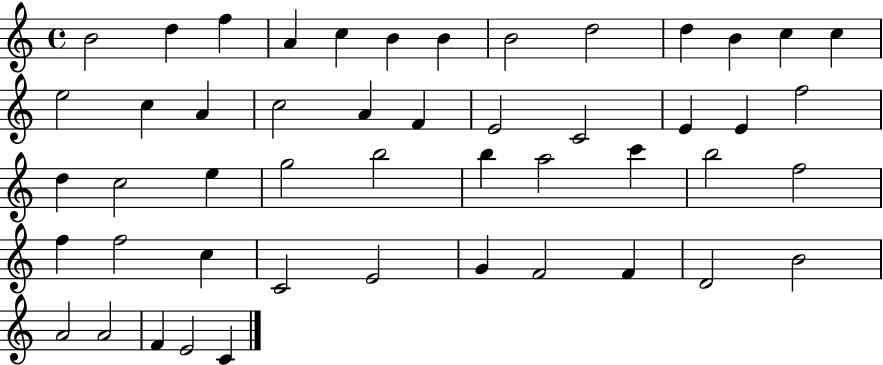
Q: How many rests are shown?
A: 0